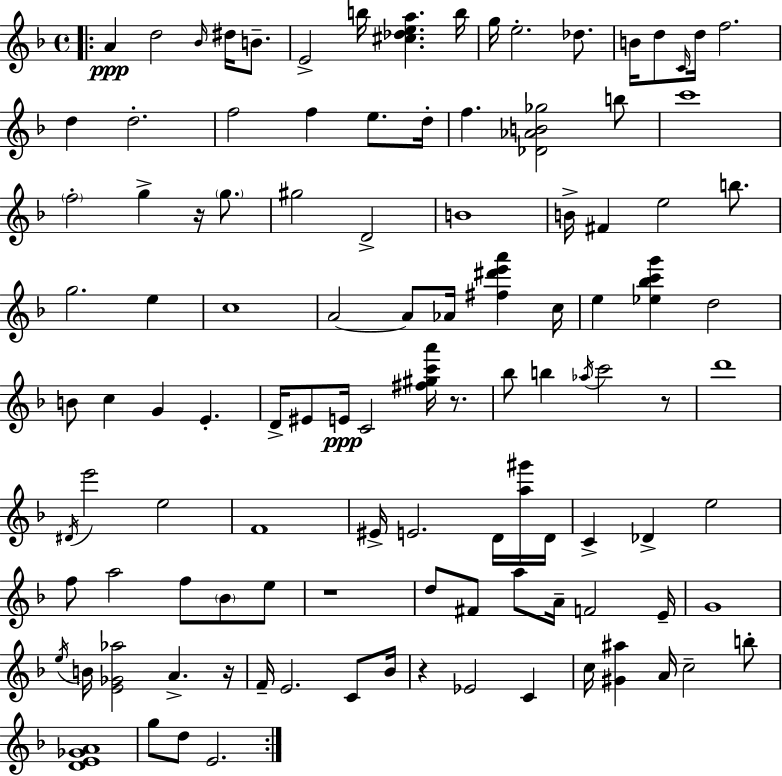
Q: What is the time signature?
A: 4/4